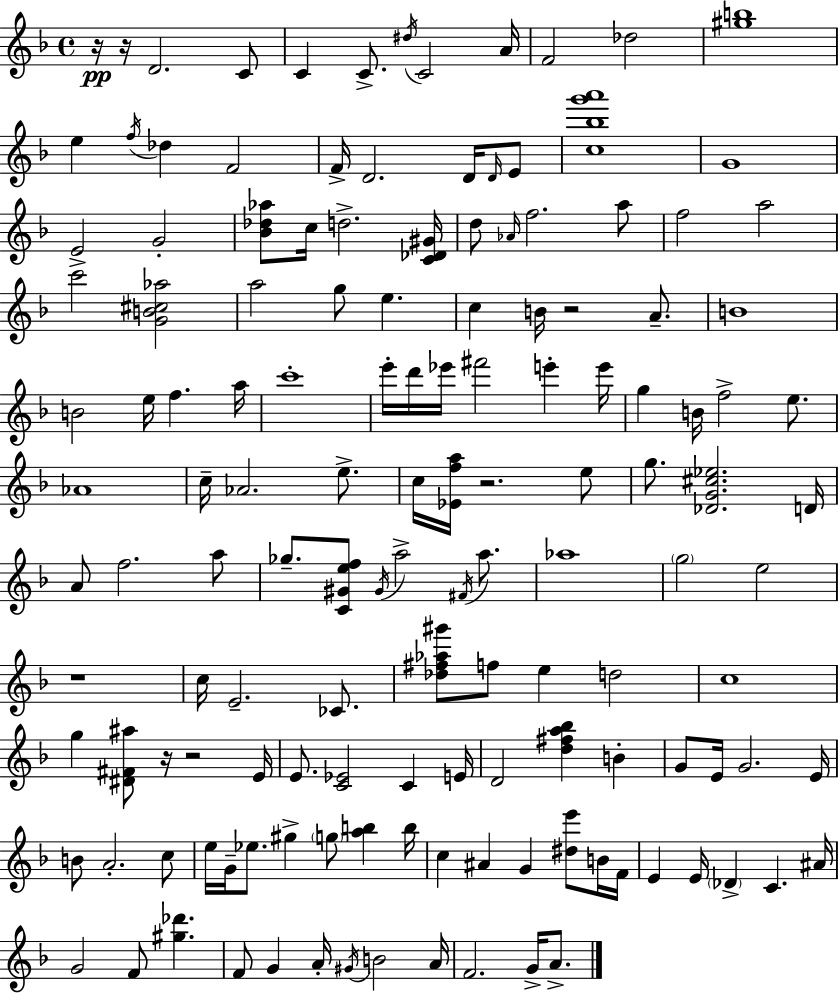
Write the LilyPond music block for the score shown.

{
  \clef treble
  \time 4/4
  \defaultTimeSignature
  \key d \minor
  r16\pp r16 d'2. c'8 | c'4 c'8.-> \acciaccatura { dis''16 } c'2 a'16 | f'2 des''2 | <gis'' b''>1 | \break e''4 \acciaccatura { f''16 } des''4 f'2 | f'16-> d'2. d'16 \grace { d'16 } e'8 | <c'' bes'' g''' a'''>1 | g'1 | \break e'2-> g'2-. | <bes' des'' aes''>8 c''16 d''2.-> <c' des' gis'>16 | d''8 \grace { aes'16 } f''2. a''8 | f''2 a''2 | \break c'''2 <g' b' cis'' aes''>2 | a''2 g''8 e''4. | c''4 b'16 r2 a'8.-- | b'1 | \break b'2 e''16 f''4. a''16 | c'''1-. | e'''16-. d'''16 ees'''16 fis'''2 e'''4-. e'''16 | g''4 b'16 f''2-> e''8. | \break aes'1 | c''16-- aes'2. e''8.-> | c''16 <ees' f'' a''>16 r2. e''8 | g''8. <des' g' cis'' ees''>2. d'16 | \break a'8 f''2. a''8 | ges''8.-- <c' gis' e'' f''>8 \acciaccatura { gis'16 } a''2-> \acciaccatura { fis'16 } a''8. | aes''1 | \parenthesize g''2 e''2 | \break r1 | c''16 e'2.-- ces'8. | <des'' fis'' aes'' gis'''>8 f''8 e''4 d''2 | c''1 | \break g''4 <dis' fis' ais''>8 r16 r2 e'16 | e'8. <c' ees'>2 c'4 e'16 | d'2 <d'' fis'' a'' bes''>4 b'4-. | g'8 e'16 g'2. e'16 | \break b'8 a'2.-. c''8 | e''16 g'16-- ees''8. gis''4-> \parenthesize g''8 <a'' b''>4 b''16 | c''4 ais'4 g'4 <dis'' e'''>8 b'16 f'16 | e'4 e'16 \parenthesize des'4-> c'4. ais'16 | \break g'2 f'8 <gis'' des'''>4. | f'8 g'4 a'16-. \acciaccatura { gis'16 } b'2 a'16 | f'2. g'16-> a'8.-> | \bar "|."
}